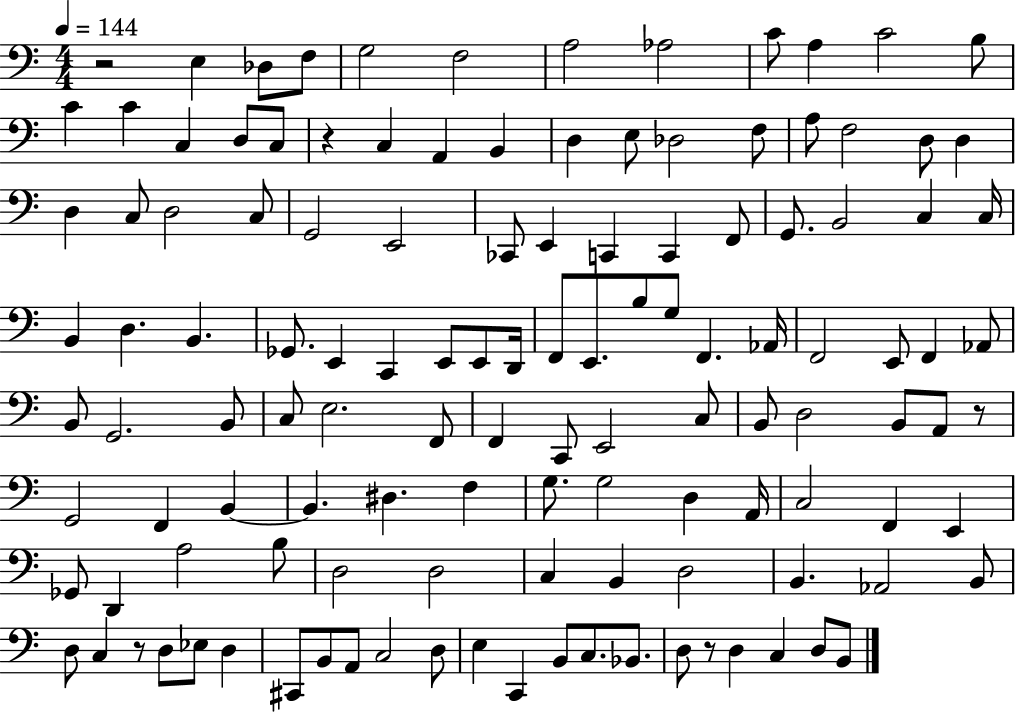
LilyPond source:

{
  \clef bass
  \numericTimeSignature
  \time 4/4
  \key c \major
  \tempo 4 = 144
  r2 e4 des8 f8 | g2 f2 | a2 aes2 | c'8 a4 c'2 b8 | \break c'4 c'4 c4 d8 c8 | r4 c4 a,4 b,4 | d4 e8 des2 f8 | a8 f2 d8 d4 | \break d4 c8 d2 c8 | g,2 e,2 | ces,8 e,4 c,4 c,4 f,8 | g,8. b,2 c4 c16 | \break b,4 d4. b,4. | ges,8. e,4 c,4 e,8 e,8 d,16 | f,8 e,8. b8 g8 f,4. aes,16 | f,2 e,8 f,4 aes,8 | \break b,8 g,2. b,8 | c8 e2. f,8 | f,4 c,8 e,2 c8 | b,8 d2 b,8 a,8 r8 | \break g,2 f,4 b,4~ | b,4. dis4. f4 | g8. g2 d4 a,16 | c2 f,4 e,4 | \break ges,8 d,4 a2 b8 | d2 d2 | c4 b,4 d2 | b,4. aes,2 b,8 | \break d8 c4 r8 d8 ees8 d4 | cis,8 b,8 a,8 c2 d8 | e4 c,4 b,8 c8. bes,8. | d8 r8 d4 c4 d8 b,8 | \break \bar "|."
}